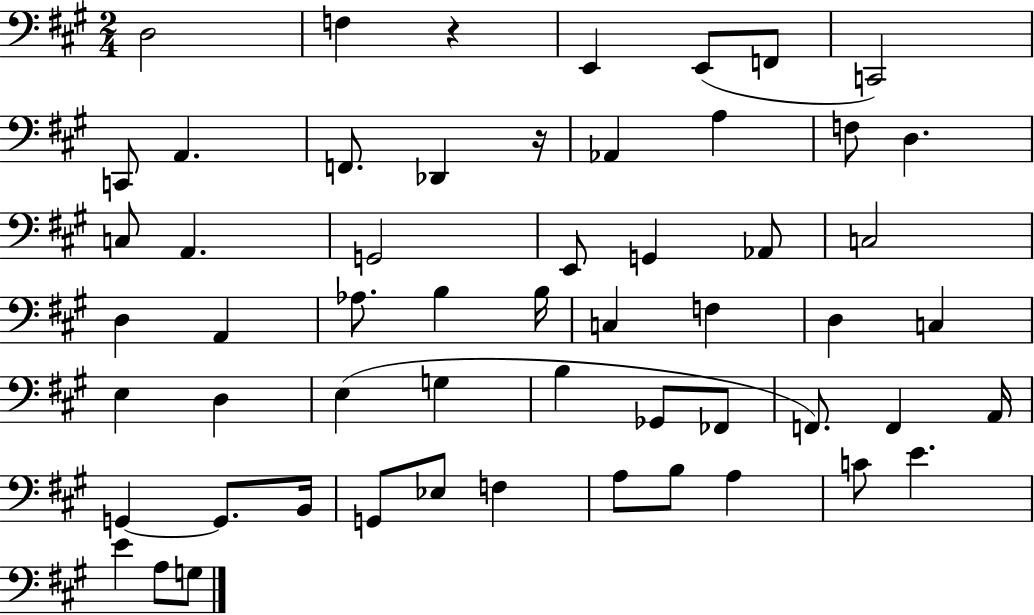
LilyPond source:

{
  \clef bass
  \numericTimeSignature
  \time 2/4
  \key a \major
  d2 | f4 r4 | e,4 e,8( f,8 | c,2) | \break c,8 a,4. | f,8. des,4 r16 | aes,4 a4 | f8 d4. | \break c8 a,4. | g,2 | e,8 g,4 aes,8 | c2 | \break d4 a,4 | aes8. b4 b16 | c4 f4 | d4 c4 | \break e4 d4 | e4( g4 | b4 ges,8 fes,8 | f,8.) f,4 a,16 | \break g,4~ g,8. b,16 | g,8 ees8 f4 | a8 b8 a4 | c'8 e'4. | \break e'4 a8 g8 | \bar "|."
}